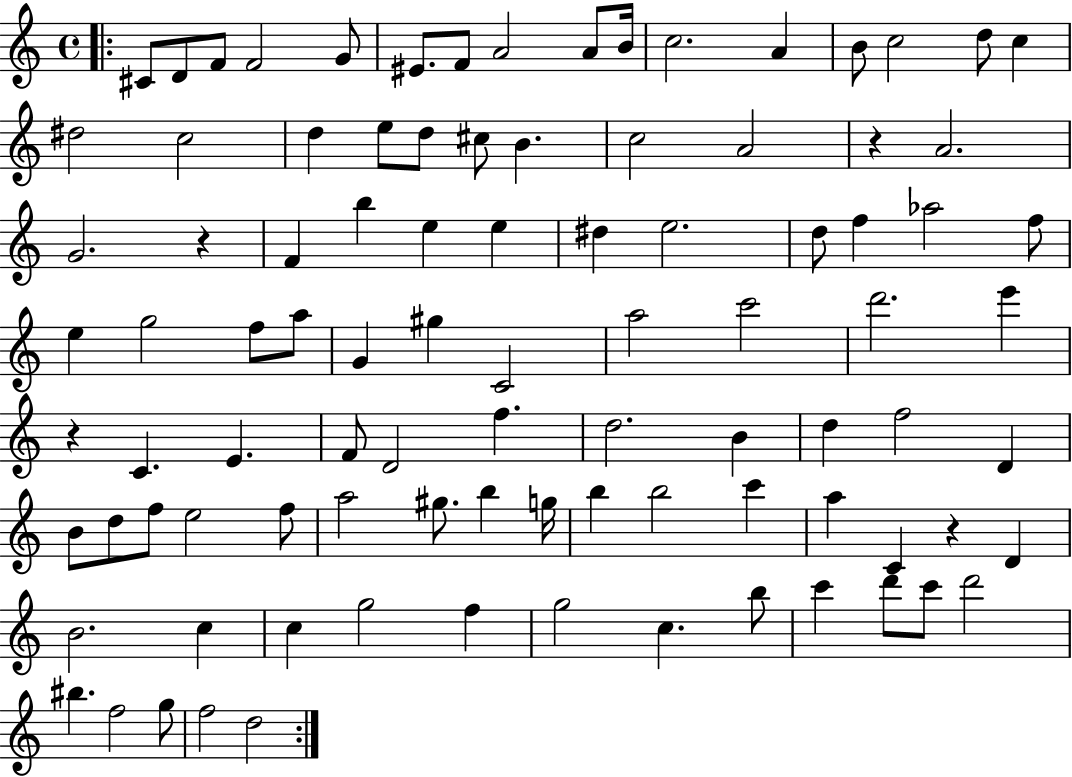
C#4/e D4/e F4/e F4/h G4/e E#4/e. F4/e A4/h A4/e B4/s C5/h. A4/q B4/e C5/h D5/e C5/q D#5/h C5/h D5/q E5/e D5/e C#5/e B4/q. C5/h A4/h R/q A4/h. G4/h. R/q F4/q B5/q E5/q E5/q D#5/q E5/h. D5/e F5/q Ab5/h F5/e E5/q G5/h F5/e A5/e G4/q G#5/q C4/h A5/h C6/h D6/h. E6/q R/q C4/q. E4/q. F4/e D4/h F5/q. D5/h. B4/q D5/q F5/h D4/q B4/e D5/e F5/e E5/h F5/e A5/h G#5/e. B5/q G5/s B5/q B5/h C6/q A5/q C4/q R/q D4/q B4/h. C5/q C5/q G5/h F5/q G5/h C5/q. B5/e C6/q D6/e C6/e D6/h B#5/q. F5/h G5/e F5/h D5/h